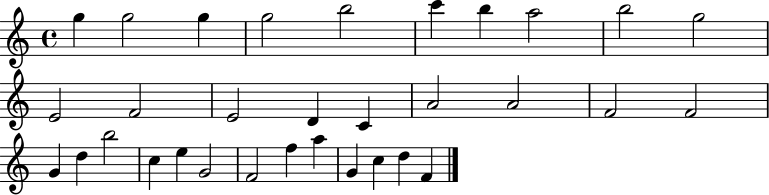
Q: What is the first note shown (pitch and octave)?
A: G5